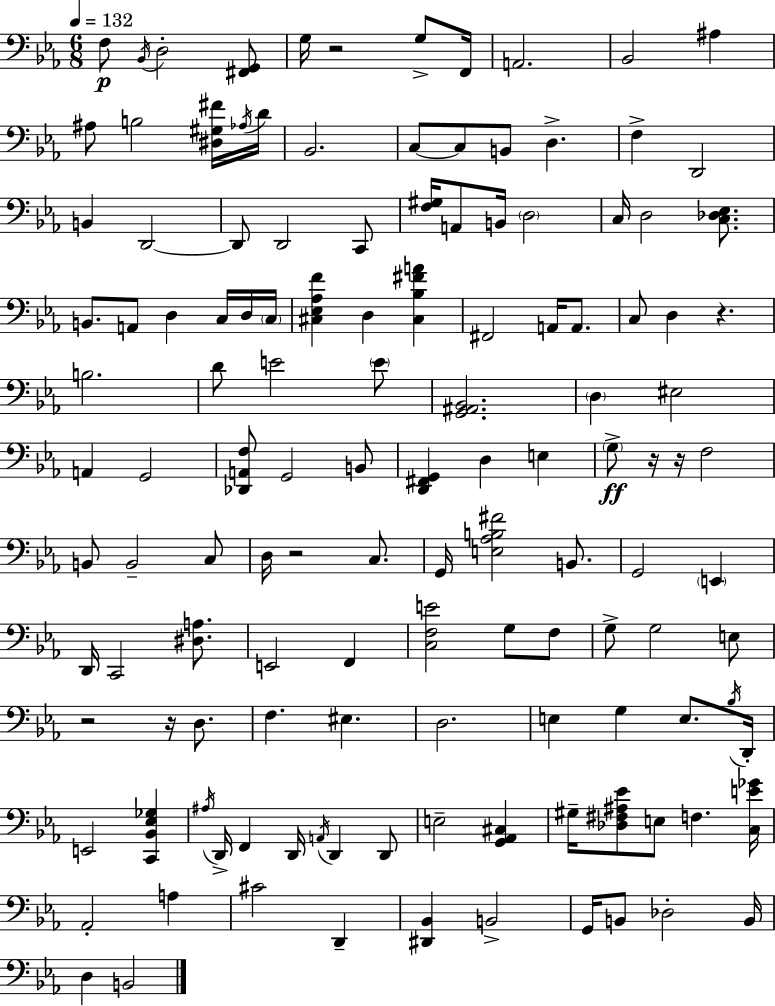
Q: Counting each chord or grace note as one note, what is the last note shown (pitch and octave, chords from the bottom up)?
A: B2